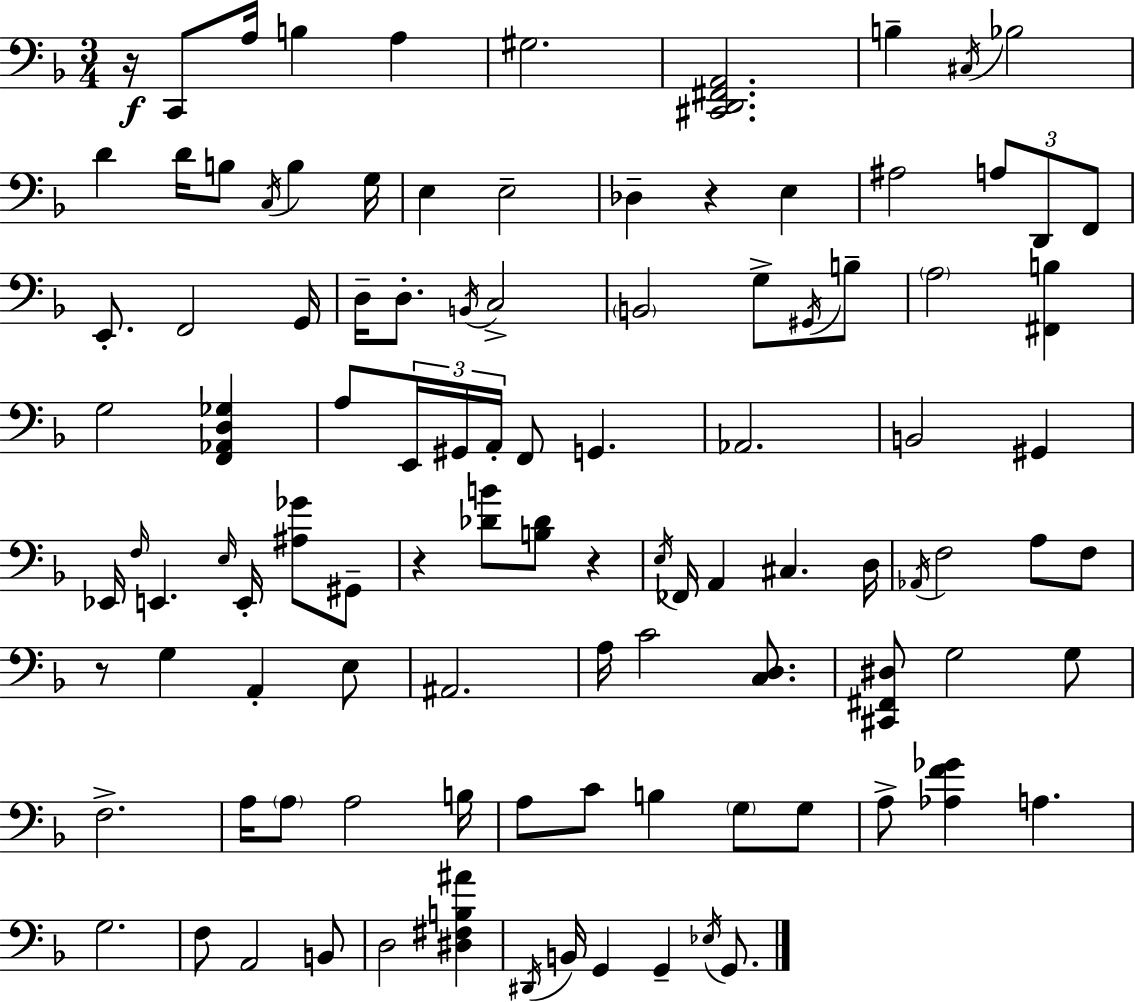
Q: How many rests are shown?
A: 5